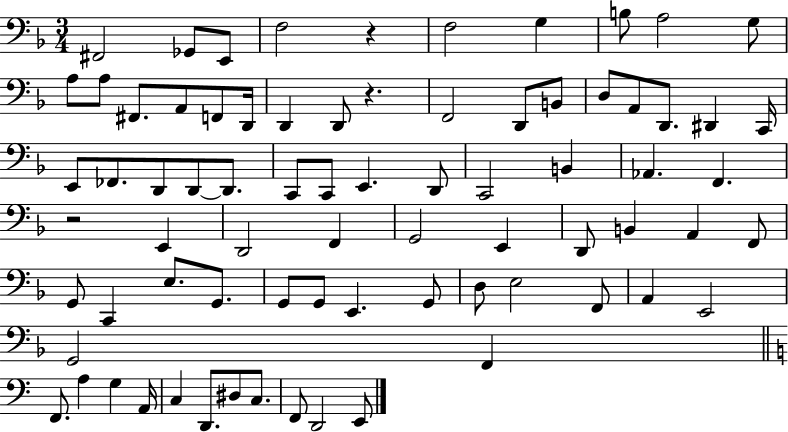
X:1
T:
M:3/4
L:1/8
K:F clef=bass
^F,,4 _G,, E,, | F,4 z2 | F,4 G,2 | =B, A,4 G, |
A, A, ^F,,3/2 A,, =F,, D,,/2 | D,,2 D,, z3 | F,,4 D,, =B,, | D, A,, D,,3/2 ^D,,2 C,,/2 |
E,, _F,,3/2 D,, D,,- D,,3/2 | C,, C,, E,,3 D,, | C,,4 =B,,2 | _A,,3 F,,3 |
z4 E,,2 | D,,4 F,,2 | G,,4 E,,2 | D,, =B,,2 A,,2 F,, |
G,, C,,2 E,3/2 G,,3/2 | G,, G,, E,,3 G,, | D, E,4 F,, | A,,2 E,,4 |
G,,4 F,,2 ||
K:C clef=bass
F,,3/2 A,2 G,2 A,,/2 | C,2 D,,3/2 ^D, C,3/2 | F,, D,,4 E,, |]